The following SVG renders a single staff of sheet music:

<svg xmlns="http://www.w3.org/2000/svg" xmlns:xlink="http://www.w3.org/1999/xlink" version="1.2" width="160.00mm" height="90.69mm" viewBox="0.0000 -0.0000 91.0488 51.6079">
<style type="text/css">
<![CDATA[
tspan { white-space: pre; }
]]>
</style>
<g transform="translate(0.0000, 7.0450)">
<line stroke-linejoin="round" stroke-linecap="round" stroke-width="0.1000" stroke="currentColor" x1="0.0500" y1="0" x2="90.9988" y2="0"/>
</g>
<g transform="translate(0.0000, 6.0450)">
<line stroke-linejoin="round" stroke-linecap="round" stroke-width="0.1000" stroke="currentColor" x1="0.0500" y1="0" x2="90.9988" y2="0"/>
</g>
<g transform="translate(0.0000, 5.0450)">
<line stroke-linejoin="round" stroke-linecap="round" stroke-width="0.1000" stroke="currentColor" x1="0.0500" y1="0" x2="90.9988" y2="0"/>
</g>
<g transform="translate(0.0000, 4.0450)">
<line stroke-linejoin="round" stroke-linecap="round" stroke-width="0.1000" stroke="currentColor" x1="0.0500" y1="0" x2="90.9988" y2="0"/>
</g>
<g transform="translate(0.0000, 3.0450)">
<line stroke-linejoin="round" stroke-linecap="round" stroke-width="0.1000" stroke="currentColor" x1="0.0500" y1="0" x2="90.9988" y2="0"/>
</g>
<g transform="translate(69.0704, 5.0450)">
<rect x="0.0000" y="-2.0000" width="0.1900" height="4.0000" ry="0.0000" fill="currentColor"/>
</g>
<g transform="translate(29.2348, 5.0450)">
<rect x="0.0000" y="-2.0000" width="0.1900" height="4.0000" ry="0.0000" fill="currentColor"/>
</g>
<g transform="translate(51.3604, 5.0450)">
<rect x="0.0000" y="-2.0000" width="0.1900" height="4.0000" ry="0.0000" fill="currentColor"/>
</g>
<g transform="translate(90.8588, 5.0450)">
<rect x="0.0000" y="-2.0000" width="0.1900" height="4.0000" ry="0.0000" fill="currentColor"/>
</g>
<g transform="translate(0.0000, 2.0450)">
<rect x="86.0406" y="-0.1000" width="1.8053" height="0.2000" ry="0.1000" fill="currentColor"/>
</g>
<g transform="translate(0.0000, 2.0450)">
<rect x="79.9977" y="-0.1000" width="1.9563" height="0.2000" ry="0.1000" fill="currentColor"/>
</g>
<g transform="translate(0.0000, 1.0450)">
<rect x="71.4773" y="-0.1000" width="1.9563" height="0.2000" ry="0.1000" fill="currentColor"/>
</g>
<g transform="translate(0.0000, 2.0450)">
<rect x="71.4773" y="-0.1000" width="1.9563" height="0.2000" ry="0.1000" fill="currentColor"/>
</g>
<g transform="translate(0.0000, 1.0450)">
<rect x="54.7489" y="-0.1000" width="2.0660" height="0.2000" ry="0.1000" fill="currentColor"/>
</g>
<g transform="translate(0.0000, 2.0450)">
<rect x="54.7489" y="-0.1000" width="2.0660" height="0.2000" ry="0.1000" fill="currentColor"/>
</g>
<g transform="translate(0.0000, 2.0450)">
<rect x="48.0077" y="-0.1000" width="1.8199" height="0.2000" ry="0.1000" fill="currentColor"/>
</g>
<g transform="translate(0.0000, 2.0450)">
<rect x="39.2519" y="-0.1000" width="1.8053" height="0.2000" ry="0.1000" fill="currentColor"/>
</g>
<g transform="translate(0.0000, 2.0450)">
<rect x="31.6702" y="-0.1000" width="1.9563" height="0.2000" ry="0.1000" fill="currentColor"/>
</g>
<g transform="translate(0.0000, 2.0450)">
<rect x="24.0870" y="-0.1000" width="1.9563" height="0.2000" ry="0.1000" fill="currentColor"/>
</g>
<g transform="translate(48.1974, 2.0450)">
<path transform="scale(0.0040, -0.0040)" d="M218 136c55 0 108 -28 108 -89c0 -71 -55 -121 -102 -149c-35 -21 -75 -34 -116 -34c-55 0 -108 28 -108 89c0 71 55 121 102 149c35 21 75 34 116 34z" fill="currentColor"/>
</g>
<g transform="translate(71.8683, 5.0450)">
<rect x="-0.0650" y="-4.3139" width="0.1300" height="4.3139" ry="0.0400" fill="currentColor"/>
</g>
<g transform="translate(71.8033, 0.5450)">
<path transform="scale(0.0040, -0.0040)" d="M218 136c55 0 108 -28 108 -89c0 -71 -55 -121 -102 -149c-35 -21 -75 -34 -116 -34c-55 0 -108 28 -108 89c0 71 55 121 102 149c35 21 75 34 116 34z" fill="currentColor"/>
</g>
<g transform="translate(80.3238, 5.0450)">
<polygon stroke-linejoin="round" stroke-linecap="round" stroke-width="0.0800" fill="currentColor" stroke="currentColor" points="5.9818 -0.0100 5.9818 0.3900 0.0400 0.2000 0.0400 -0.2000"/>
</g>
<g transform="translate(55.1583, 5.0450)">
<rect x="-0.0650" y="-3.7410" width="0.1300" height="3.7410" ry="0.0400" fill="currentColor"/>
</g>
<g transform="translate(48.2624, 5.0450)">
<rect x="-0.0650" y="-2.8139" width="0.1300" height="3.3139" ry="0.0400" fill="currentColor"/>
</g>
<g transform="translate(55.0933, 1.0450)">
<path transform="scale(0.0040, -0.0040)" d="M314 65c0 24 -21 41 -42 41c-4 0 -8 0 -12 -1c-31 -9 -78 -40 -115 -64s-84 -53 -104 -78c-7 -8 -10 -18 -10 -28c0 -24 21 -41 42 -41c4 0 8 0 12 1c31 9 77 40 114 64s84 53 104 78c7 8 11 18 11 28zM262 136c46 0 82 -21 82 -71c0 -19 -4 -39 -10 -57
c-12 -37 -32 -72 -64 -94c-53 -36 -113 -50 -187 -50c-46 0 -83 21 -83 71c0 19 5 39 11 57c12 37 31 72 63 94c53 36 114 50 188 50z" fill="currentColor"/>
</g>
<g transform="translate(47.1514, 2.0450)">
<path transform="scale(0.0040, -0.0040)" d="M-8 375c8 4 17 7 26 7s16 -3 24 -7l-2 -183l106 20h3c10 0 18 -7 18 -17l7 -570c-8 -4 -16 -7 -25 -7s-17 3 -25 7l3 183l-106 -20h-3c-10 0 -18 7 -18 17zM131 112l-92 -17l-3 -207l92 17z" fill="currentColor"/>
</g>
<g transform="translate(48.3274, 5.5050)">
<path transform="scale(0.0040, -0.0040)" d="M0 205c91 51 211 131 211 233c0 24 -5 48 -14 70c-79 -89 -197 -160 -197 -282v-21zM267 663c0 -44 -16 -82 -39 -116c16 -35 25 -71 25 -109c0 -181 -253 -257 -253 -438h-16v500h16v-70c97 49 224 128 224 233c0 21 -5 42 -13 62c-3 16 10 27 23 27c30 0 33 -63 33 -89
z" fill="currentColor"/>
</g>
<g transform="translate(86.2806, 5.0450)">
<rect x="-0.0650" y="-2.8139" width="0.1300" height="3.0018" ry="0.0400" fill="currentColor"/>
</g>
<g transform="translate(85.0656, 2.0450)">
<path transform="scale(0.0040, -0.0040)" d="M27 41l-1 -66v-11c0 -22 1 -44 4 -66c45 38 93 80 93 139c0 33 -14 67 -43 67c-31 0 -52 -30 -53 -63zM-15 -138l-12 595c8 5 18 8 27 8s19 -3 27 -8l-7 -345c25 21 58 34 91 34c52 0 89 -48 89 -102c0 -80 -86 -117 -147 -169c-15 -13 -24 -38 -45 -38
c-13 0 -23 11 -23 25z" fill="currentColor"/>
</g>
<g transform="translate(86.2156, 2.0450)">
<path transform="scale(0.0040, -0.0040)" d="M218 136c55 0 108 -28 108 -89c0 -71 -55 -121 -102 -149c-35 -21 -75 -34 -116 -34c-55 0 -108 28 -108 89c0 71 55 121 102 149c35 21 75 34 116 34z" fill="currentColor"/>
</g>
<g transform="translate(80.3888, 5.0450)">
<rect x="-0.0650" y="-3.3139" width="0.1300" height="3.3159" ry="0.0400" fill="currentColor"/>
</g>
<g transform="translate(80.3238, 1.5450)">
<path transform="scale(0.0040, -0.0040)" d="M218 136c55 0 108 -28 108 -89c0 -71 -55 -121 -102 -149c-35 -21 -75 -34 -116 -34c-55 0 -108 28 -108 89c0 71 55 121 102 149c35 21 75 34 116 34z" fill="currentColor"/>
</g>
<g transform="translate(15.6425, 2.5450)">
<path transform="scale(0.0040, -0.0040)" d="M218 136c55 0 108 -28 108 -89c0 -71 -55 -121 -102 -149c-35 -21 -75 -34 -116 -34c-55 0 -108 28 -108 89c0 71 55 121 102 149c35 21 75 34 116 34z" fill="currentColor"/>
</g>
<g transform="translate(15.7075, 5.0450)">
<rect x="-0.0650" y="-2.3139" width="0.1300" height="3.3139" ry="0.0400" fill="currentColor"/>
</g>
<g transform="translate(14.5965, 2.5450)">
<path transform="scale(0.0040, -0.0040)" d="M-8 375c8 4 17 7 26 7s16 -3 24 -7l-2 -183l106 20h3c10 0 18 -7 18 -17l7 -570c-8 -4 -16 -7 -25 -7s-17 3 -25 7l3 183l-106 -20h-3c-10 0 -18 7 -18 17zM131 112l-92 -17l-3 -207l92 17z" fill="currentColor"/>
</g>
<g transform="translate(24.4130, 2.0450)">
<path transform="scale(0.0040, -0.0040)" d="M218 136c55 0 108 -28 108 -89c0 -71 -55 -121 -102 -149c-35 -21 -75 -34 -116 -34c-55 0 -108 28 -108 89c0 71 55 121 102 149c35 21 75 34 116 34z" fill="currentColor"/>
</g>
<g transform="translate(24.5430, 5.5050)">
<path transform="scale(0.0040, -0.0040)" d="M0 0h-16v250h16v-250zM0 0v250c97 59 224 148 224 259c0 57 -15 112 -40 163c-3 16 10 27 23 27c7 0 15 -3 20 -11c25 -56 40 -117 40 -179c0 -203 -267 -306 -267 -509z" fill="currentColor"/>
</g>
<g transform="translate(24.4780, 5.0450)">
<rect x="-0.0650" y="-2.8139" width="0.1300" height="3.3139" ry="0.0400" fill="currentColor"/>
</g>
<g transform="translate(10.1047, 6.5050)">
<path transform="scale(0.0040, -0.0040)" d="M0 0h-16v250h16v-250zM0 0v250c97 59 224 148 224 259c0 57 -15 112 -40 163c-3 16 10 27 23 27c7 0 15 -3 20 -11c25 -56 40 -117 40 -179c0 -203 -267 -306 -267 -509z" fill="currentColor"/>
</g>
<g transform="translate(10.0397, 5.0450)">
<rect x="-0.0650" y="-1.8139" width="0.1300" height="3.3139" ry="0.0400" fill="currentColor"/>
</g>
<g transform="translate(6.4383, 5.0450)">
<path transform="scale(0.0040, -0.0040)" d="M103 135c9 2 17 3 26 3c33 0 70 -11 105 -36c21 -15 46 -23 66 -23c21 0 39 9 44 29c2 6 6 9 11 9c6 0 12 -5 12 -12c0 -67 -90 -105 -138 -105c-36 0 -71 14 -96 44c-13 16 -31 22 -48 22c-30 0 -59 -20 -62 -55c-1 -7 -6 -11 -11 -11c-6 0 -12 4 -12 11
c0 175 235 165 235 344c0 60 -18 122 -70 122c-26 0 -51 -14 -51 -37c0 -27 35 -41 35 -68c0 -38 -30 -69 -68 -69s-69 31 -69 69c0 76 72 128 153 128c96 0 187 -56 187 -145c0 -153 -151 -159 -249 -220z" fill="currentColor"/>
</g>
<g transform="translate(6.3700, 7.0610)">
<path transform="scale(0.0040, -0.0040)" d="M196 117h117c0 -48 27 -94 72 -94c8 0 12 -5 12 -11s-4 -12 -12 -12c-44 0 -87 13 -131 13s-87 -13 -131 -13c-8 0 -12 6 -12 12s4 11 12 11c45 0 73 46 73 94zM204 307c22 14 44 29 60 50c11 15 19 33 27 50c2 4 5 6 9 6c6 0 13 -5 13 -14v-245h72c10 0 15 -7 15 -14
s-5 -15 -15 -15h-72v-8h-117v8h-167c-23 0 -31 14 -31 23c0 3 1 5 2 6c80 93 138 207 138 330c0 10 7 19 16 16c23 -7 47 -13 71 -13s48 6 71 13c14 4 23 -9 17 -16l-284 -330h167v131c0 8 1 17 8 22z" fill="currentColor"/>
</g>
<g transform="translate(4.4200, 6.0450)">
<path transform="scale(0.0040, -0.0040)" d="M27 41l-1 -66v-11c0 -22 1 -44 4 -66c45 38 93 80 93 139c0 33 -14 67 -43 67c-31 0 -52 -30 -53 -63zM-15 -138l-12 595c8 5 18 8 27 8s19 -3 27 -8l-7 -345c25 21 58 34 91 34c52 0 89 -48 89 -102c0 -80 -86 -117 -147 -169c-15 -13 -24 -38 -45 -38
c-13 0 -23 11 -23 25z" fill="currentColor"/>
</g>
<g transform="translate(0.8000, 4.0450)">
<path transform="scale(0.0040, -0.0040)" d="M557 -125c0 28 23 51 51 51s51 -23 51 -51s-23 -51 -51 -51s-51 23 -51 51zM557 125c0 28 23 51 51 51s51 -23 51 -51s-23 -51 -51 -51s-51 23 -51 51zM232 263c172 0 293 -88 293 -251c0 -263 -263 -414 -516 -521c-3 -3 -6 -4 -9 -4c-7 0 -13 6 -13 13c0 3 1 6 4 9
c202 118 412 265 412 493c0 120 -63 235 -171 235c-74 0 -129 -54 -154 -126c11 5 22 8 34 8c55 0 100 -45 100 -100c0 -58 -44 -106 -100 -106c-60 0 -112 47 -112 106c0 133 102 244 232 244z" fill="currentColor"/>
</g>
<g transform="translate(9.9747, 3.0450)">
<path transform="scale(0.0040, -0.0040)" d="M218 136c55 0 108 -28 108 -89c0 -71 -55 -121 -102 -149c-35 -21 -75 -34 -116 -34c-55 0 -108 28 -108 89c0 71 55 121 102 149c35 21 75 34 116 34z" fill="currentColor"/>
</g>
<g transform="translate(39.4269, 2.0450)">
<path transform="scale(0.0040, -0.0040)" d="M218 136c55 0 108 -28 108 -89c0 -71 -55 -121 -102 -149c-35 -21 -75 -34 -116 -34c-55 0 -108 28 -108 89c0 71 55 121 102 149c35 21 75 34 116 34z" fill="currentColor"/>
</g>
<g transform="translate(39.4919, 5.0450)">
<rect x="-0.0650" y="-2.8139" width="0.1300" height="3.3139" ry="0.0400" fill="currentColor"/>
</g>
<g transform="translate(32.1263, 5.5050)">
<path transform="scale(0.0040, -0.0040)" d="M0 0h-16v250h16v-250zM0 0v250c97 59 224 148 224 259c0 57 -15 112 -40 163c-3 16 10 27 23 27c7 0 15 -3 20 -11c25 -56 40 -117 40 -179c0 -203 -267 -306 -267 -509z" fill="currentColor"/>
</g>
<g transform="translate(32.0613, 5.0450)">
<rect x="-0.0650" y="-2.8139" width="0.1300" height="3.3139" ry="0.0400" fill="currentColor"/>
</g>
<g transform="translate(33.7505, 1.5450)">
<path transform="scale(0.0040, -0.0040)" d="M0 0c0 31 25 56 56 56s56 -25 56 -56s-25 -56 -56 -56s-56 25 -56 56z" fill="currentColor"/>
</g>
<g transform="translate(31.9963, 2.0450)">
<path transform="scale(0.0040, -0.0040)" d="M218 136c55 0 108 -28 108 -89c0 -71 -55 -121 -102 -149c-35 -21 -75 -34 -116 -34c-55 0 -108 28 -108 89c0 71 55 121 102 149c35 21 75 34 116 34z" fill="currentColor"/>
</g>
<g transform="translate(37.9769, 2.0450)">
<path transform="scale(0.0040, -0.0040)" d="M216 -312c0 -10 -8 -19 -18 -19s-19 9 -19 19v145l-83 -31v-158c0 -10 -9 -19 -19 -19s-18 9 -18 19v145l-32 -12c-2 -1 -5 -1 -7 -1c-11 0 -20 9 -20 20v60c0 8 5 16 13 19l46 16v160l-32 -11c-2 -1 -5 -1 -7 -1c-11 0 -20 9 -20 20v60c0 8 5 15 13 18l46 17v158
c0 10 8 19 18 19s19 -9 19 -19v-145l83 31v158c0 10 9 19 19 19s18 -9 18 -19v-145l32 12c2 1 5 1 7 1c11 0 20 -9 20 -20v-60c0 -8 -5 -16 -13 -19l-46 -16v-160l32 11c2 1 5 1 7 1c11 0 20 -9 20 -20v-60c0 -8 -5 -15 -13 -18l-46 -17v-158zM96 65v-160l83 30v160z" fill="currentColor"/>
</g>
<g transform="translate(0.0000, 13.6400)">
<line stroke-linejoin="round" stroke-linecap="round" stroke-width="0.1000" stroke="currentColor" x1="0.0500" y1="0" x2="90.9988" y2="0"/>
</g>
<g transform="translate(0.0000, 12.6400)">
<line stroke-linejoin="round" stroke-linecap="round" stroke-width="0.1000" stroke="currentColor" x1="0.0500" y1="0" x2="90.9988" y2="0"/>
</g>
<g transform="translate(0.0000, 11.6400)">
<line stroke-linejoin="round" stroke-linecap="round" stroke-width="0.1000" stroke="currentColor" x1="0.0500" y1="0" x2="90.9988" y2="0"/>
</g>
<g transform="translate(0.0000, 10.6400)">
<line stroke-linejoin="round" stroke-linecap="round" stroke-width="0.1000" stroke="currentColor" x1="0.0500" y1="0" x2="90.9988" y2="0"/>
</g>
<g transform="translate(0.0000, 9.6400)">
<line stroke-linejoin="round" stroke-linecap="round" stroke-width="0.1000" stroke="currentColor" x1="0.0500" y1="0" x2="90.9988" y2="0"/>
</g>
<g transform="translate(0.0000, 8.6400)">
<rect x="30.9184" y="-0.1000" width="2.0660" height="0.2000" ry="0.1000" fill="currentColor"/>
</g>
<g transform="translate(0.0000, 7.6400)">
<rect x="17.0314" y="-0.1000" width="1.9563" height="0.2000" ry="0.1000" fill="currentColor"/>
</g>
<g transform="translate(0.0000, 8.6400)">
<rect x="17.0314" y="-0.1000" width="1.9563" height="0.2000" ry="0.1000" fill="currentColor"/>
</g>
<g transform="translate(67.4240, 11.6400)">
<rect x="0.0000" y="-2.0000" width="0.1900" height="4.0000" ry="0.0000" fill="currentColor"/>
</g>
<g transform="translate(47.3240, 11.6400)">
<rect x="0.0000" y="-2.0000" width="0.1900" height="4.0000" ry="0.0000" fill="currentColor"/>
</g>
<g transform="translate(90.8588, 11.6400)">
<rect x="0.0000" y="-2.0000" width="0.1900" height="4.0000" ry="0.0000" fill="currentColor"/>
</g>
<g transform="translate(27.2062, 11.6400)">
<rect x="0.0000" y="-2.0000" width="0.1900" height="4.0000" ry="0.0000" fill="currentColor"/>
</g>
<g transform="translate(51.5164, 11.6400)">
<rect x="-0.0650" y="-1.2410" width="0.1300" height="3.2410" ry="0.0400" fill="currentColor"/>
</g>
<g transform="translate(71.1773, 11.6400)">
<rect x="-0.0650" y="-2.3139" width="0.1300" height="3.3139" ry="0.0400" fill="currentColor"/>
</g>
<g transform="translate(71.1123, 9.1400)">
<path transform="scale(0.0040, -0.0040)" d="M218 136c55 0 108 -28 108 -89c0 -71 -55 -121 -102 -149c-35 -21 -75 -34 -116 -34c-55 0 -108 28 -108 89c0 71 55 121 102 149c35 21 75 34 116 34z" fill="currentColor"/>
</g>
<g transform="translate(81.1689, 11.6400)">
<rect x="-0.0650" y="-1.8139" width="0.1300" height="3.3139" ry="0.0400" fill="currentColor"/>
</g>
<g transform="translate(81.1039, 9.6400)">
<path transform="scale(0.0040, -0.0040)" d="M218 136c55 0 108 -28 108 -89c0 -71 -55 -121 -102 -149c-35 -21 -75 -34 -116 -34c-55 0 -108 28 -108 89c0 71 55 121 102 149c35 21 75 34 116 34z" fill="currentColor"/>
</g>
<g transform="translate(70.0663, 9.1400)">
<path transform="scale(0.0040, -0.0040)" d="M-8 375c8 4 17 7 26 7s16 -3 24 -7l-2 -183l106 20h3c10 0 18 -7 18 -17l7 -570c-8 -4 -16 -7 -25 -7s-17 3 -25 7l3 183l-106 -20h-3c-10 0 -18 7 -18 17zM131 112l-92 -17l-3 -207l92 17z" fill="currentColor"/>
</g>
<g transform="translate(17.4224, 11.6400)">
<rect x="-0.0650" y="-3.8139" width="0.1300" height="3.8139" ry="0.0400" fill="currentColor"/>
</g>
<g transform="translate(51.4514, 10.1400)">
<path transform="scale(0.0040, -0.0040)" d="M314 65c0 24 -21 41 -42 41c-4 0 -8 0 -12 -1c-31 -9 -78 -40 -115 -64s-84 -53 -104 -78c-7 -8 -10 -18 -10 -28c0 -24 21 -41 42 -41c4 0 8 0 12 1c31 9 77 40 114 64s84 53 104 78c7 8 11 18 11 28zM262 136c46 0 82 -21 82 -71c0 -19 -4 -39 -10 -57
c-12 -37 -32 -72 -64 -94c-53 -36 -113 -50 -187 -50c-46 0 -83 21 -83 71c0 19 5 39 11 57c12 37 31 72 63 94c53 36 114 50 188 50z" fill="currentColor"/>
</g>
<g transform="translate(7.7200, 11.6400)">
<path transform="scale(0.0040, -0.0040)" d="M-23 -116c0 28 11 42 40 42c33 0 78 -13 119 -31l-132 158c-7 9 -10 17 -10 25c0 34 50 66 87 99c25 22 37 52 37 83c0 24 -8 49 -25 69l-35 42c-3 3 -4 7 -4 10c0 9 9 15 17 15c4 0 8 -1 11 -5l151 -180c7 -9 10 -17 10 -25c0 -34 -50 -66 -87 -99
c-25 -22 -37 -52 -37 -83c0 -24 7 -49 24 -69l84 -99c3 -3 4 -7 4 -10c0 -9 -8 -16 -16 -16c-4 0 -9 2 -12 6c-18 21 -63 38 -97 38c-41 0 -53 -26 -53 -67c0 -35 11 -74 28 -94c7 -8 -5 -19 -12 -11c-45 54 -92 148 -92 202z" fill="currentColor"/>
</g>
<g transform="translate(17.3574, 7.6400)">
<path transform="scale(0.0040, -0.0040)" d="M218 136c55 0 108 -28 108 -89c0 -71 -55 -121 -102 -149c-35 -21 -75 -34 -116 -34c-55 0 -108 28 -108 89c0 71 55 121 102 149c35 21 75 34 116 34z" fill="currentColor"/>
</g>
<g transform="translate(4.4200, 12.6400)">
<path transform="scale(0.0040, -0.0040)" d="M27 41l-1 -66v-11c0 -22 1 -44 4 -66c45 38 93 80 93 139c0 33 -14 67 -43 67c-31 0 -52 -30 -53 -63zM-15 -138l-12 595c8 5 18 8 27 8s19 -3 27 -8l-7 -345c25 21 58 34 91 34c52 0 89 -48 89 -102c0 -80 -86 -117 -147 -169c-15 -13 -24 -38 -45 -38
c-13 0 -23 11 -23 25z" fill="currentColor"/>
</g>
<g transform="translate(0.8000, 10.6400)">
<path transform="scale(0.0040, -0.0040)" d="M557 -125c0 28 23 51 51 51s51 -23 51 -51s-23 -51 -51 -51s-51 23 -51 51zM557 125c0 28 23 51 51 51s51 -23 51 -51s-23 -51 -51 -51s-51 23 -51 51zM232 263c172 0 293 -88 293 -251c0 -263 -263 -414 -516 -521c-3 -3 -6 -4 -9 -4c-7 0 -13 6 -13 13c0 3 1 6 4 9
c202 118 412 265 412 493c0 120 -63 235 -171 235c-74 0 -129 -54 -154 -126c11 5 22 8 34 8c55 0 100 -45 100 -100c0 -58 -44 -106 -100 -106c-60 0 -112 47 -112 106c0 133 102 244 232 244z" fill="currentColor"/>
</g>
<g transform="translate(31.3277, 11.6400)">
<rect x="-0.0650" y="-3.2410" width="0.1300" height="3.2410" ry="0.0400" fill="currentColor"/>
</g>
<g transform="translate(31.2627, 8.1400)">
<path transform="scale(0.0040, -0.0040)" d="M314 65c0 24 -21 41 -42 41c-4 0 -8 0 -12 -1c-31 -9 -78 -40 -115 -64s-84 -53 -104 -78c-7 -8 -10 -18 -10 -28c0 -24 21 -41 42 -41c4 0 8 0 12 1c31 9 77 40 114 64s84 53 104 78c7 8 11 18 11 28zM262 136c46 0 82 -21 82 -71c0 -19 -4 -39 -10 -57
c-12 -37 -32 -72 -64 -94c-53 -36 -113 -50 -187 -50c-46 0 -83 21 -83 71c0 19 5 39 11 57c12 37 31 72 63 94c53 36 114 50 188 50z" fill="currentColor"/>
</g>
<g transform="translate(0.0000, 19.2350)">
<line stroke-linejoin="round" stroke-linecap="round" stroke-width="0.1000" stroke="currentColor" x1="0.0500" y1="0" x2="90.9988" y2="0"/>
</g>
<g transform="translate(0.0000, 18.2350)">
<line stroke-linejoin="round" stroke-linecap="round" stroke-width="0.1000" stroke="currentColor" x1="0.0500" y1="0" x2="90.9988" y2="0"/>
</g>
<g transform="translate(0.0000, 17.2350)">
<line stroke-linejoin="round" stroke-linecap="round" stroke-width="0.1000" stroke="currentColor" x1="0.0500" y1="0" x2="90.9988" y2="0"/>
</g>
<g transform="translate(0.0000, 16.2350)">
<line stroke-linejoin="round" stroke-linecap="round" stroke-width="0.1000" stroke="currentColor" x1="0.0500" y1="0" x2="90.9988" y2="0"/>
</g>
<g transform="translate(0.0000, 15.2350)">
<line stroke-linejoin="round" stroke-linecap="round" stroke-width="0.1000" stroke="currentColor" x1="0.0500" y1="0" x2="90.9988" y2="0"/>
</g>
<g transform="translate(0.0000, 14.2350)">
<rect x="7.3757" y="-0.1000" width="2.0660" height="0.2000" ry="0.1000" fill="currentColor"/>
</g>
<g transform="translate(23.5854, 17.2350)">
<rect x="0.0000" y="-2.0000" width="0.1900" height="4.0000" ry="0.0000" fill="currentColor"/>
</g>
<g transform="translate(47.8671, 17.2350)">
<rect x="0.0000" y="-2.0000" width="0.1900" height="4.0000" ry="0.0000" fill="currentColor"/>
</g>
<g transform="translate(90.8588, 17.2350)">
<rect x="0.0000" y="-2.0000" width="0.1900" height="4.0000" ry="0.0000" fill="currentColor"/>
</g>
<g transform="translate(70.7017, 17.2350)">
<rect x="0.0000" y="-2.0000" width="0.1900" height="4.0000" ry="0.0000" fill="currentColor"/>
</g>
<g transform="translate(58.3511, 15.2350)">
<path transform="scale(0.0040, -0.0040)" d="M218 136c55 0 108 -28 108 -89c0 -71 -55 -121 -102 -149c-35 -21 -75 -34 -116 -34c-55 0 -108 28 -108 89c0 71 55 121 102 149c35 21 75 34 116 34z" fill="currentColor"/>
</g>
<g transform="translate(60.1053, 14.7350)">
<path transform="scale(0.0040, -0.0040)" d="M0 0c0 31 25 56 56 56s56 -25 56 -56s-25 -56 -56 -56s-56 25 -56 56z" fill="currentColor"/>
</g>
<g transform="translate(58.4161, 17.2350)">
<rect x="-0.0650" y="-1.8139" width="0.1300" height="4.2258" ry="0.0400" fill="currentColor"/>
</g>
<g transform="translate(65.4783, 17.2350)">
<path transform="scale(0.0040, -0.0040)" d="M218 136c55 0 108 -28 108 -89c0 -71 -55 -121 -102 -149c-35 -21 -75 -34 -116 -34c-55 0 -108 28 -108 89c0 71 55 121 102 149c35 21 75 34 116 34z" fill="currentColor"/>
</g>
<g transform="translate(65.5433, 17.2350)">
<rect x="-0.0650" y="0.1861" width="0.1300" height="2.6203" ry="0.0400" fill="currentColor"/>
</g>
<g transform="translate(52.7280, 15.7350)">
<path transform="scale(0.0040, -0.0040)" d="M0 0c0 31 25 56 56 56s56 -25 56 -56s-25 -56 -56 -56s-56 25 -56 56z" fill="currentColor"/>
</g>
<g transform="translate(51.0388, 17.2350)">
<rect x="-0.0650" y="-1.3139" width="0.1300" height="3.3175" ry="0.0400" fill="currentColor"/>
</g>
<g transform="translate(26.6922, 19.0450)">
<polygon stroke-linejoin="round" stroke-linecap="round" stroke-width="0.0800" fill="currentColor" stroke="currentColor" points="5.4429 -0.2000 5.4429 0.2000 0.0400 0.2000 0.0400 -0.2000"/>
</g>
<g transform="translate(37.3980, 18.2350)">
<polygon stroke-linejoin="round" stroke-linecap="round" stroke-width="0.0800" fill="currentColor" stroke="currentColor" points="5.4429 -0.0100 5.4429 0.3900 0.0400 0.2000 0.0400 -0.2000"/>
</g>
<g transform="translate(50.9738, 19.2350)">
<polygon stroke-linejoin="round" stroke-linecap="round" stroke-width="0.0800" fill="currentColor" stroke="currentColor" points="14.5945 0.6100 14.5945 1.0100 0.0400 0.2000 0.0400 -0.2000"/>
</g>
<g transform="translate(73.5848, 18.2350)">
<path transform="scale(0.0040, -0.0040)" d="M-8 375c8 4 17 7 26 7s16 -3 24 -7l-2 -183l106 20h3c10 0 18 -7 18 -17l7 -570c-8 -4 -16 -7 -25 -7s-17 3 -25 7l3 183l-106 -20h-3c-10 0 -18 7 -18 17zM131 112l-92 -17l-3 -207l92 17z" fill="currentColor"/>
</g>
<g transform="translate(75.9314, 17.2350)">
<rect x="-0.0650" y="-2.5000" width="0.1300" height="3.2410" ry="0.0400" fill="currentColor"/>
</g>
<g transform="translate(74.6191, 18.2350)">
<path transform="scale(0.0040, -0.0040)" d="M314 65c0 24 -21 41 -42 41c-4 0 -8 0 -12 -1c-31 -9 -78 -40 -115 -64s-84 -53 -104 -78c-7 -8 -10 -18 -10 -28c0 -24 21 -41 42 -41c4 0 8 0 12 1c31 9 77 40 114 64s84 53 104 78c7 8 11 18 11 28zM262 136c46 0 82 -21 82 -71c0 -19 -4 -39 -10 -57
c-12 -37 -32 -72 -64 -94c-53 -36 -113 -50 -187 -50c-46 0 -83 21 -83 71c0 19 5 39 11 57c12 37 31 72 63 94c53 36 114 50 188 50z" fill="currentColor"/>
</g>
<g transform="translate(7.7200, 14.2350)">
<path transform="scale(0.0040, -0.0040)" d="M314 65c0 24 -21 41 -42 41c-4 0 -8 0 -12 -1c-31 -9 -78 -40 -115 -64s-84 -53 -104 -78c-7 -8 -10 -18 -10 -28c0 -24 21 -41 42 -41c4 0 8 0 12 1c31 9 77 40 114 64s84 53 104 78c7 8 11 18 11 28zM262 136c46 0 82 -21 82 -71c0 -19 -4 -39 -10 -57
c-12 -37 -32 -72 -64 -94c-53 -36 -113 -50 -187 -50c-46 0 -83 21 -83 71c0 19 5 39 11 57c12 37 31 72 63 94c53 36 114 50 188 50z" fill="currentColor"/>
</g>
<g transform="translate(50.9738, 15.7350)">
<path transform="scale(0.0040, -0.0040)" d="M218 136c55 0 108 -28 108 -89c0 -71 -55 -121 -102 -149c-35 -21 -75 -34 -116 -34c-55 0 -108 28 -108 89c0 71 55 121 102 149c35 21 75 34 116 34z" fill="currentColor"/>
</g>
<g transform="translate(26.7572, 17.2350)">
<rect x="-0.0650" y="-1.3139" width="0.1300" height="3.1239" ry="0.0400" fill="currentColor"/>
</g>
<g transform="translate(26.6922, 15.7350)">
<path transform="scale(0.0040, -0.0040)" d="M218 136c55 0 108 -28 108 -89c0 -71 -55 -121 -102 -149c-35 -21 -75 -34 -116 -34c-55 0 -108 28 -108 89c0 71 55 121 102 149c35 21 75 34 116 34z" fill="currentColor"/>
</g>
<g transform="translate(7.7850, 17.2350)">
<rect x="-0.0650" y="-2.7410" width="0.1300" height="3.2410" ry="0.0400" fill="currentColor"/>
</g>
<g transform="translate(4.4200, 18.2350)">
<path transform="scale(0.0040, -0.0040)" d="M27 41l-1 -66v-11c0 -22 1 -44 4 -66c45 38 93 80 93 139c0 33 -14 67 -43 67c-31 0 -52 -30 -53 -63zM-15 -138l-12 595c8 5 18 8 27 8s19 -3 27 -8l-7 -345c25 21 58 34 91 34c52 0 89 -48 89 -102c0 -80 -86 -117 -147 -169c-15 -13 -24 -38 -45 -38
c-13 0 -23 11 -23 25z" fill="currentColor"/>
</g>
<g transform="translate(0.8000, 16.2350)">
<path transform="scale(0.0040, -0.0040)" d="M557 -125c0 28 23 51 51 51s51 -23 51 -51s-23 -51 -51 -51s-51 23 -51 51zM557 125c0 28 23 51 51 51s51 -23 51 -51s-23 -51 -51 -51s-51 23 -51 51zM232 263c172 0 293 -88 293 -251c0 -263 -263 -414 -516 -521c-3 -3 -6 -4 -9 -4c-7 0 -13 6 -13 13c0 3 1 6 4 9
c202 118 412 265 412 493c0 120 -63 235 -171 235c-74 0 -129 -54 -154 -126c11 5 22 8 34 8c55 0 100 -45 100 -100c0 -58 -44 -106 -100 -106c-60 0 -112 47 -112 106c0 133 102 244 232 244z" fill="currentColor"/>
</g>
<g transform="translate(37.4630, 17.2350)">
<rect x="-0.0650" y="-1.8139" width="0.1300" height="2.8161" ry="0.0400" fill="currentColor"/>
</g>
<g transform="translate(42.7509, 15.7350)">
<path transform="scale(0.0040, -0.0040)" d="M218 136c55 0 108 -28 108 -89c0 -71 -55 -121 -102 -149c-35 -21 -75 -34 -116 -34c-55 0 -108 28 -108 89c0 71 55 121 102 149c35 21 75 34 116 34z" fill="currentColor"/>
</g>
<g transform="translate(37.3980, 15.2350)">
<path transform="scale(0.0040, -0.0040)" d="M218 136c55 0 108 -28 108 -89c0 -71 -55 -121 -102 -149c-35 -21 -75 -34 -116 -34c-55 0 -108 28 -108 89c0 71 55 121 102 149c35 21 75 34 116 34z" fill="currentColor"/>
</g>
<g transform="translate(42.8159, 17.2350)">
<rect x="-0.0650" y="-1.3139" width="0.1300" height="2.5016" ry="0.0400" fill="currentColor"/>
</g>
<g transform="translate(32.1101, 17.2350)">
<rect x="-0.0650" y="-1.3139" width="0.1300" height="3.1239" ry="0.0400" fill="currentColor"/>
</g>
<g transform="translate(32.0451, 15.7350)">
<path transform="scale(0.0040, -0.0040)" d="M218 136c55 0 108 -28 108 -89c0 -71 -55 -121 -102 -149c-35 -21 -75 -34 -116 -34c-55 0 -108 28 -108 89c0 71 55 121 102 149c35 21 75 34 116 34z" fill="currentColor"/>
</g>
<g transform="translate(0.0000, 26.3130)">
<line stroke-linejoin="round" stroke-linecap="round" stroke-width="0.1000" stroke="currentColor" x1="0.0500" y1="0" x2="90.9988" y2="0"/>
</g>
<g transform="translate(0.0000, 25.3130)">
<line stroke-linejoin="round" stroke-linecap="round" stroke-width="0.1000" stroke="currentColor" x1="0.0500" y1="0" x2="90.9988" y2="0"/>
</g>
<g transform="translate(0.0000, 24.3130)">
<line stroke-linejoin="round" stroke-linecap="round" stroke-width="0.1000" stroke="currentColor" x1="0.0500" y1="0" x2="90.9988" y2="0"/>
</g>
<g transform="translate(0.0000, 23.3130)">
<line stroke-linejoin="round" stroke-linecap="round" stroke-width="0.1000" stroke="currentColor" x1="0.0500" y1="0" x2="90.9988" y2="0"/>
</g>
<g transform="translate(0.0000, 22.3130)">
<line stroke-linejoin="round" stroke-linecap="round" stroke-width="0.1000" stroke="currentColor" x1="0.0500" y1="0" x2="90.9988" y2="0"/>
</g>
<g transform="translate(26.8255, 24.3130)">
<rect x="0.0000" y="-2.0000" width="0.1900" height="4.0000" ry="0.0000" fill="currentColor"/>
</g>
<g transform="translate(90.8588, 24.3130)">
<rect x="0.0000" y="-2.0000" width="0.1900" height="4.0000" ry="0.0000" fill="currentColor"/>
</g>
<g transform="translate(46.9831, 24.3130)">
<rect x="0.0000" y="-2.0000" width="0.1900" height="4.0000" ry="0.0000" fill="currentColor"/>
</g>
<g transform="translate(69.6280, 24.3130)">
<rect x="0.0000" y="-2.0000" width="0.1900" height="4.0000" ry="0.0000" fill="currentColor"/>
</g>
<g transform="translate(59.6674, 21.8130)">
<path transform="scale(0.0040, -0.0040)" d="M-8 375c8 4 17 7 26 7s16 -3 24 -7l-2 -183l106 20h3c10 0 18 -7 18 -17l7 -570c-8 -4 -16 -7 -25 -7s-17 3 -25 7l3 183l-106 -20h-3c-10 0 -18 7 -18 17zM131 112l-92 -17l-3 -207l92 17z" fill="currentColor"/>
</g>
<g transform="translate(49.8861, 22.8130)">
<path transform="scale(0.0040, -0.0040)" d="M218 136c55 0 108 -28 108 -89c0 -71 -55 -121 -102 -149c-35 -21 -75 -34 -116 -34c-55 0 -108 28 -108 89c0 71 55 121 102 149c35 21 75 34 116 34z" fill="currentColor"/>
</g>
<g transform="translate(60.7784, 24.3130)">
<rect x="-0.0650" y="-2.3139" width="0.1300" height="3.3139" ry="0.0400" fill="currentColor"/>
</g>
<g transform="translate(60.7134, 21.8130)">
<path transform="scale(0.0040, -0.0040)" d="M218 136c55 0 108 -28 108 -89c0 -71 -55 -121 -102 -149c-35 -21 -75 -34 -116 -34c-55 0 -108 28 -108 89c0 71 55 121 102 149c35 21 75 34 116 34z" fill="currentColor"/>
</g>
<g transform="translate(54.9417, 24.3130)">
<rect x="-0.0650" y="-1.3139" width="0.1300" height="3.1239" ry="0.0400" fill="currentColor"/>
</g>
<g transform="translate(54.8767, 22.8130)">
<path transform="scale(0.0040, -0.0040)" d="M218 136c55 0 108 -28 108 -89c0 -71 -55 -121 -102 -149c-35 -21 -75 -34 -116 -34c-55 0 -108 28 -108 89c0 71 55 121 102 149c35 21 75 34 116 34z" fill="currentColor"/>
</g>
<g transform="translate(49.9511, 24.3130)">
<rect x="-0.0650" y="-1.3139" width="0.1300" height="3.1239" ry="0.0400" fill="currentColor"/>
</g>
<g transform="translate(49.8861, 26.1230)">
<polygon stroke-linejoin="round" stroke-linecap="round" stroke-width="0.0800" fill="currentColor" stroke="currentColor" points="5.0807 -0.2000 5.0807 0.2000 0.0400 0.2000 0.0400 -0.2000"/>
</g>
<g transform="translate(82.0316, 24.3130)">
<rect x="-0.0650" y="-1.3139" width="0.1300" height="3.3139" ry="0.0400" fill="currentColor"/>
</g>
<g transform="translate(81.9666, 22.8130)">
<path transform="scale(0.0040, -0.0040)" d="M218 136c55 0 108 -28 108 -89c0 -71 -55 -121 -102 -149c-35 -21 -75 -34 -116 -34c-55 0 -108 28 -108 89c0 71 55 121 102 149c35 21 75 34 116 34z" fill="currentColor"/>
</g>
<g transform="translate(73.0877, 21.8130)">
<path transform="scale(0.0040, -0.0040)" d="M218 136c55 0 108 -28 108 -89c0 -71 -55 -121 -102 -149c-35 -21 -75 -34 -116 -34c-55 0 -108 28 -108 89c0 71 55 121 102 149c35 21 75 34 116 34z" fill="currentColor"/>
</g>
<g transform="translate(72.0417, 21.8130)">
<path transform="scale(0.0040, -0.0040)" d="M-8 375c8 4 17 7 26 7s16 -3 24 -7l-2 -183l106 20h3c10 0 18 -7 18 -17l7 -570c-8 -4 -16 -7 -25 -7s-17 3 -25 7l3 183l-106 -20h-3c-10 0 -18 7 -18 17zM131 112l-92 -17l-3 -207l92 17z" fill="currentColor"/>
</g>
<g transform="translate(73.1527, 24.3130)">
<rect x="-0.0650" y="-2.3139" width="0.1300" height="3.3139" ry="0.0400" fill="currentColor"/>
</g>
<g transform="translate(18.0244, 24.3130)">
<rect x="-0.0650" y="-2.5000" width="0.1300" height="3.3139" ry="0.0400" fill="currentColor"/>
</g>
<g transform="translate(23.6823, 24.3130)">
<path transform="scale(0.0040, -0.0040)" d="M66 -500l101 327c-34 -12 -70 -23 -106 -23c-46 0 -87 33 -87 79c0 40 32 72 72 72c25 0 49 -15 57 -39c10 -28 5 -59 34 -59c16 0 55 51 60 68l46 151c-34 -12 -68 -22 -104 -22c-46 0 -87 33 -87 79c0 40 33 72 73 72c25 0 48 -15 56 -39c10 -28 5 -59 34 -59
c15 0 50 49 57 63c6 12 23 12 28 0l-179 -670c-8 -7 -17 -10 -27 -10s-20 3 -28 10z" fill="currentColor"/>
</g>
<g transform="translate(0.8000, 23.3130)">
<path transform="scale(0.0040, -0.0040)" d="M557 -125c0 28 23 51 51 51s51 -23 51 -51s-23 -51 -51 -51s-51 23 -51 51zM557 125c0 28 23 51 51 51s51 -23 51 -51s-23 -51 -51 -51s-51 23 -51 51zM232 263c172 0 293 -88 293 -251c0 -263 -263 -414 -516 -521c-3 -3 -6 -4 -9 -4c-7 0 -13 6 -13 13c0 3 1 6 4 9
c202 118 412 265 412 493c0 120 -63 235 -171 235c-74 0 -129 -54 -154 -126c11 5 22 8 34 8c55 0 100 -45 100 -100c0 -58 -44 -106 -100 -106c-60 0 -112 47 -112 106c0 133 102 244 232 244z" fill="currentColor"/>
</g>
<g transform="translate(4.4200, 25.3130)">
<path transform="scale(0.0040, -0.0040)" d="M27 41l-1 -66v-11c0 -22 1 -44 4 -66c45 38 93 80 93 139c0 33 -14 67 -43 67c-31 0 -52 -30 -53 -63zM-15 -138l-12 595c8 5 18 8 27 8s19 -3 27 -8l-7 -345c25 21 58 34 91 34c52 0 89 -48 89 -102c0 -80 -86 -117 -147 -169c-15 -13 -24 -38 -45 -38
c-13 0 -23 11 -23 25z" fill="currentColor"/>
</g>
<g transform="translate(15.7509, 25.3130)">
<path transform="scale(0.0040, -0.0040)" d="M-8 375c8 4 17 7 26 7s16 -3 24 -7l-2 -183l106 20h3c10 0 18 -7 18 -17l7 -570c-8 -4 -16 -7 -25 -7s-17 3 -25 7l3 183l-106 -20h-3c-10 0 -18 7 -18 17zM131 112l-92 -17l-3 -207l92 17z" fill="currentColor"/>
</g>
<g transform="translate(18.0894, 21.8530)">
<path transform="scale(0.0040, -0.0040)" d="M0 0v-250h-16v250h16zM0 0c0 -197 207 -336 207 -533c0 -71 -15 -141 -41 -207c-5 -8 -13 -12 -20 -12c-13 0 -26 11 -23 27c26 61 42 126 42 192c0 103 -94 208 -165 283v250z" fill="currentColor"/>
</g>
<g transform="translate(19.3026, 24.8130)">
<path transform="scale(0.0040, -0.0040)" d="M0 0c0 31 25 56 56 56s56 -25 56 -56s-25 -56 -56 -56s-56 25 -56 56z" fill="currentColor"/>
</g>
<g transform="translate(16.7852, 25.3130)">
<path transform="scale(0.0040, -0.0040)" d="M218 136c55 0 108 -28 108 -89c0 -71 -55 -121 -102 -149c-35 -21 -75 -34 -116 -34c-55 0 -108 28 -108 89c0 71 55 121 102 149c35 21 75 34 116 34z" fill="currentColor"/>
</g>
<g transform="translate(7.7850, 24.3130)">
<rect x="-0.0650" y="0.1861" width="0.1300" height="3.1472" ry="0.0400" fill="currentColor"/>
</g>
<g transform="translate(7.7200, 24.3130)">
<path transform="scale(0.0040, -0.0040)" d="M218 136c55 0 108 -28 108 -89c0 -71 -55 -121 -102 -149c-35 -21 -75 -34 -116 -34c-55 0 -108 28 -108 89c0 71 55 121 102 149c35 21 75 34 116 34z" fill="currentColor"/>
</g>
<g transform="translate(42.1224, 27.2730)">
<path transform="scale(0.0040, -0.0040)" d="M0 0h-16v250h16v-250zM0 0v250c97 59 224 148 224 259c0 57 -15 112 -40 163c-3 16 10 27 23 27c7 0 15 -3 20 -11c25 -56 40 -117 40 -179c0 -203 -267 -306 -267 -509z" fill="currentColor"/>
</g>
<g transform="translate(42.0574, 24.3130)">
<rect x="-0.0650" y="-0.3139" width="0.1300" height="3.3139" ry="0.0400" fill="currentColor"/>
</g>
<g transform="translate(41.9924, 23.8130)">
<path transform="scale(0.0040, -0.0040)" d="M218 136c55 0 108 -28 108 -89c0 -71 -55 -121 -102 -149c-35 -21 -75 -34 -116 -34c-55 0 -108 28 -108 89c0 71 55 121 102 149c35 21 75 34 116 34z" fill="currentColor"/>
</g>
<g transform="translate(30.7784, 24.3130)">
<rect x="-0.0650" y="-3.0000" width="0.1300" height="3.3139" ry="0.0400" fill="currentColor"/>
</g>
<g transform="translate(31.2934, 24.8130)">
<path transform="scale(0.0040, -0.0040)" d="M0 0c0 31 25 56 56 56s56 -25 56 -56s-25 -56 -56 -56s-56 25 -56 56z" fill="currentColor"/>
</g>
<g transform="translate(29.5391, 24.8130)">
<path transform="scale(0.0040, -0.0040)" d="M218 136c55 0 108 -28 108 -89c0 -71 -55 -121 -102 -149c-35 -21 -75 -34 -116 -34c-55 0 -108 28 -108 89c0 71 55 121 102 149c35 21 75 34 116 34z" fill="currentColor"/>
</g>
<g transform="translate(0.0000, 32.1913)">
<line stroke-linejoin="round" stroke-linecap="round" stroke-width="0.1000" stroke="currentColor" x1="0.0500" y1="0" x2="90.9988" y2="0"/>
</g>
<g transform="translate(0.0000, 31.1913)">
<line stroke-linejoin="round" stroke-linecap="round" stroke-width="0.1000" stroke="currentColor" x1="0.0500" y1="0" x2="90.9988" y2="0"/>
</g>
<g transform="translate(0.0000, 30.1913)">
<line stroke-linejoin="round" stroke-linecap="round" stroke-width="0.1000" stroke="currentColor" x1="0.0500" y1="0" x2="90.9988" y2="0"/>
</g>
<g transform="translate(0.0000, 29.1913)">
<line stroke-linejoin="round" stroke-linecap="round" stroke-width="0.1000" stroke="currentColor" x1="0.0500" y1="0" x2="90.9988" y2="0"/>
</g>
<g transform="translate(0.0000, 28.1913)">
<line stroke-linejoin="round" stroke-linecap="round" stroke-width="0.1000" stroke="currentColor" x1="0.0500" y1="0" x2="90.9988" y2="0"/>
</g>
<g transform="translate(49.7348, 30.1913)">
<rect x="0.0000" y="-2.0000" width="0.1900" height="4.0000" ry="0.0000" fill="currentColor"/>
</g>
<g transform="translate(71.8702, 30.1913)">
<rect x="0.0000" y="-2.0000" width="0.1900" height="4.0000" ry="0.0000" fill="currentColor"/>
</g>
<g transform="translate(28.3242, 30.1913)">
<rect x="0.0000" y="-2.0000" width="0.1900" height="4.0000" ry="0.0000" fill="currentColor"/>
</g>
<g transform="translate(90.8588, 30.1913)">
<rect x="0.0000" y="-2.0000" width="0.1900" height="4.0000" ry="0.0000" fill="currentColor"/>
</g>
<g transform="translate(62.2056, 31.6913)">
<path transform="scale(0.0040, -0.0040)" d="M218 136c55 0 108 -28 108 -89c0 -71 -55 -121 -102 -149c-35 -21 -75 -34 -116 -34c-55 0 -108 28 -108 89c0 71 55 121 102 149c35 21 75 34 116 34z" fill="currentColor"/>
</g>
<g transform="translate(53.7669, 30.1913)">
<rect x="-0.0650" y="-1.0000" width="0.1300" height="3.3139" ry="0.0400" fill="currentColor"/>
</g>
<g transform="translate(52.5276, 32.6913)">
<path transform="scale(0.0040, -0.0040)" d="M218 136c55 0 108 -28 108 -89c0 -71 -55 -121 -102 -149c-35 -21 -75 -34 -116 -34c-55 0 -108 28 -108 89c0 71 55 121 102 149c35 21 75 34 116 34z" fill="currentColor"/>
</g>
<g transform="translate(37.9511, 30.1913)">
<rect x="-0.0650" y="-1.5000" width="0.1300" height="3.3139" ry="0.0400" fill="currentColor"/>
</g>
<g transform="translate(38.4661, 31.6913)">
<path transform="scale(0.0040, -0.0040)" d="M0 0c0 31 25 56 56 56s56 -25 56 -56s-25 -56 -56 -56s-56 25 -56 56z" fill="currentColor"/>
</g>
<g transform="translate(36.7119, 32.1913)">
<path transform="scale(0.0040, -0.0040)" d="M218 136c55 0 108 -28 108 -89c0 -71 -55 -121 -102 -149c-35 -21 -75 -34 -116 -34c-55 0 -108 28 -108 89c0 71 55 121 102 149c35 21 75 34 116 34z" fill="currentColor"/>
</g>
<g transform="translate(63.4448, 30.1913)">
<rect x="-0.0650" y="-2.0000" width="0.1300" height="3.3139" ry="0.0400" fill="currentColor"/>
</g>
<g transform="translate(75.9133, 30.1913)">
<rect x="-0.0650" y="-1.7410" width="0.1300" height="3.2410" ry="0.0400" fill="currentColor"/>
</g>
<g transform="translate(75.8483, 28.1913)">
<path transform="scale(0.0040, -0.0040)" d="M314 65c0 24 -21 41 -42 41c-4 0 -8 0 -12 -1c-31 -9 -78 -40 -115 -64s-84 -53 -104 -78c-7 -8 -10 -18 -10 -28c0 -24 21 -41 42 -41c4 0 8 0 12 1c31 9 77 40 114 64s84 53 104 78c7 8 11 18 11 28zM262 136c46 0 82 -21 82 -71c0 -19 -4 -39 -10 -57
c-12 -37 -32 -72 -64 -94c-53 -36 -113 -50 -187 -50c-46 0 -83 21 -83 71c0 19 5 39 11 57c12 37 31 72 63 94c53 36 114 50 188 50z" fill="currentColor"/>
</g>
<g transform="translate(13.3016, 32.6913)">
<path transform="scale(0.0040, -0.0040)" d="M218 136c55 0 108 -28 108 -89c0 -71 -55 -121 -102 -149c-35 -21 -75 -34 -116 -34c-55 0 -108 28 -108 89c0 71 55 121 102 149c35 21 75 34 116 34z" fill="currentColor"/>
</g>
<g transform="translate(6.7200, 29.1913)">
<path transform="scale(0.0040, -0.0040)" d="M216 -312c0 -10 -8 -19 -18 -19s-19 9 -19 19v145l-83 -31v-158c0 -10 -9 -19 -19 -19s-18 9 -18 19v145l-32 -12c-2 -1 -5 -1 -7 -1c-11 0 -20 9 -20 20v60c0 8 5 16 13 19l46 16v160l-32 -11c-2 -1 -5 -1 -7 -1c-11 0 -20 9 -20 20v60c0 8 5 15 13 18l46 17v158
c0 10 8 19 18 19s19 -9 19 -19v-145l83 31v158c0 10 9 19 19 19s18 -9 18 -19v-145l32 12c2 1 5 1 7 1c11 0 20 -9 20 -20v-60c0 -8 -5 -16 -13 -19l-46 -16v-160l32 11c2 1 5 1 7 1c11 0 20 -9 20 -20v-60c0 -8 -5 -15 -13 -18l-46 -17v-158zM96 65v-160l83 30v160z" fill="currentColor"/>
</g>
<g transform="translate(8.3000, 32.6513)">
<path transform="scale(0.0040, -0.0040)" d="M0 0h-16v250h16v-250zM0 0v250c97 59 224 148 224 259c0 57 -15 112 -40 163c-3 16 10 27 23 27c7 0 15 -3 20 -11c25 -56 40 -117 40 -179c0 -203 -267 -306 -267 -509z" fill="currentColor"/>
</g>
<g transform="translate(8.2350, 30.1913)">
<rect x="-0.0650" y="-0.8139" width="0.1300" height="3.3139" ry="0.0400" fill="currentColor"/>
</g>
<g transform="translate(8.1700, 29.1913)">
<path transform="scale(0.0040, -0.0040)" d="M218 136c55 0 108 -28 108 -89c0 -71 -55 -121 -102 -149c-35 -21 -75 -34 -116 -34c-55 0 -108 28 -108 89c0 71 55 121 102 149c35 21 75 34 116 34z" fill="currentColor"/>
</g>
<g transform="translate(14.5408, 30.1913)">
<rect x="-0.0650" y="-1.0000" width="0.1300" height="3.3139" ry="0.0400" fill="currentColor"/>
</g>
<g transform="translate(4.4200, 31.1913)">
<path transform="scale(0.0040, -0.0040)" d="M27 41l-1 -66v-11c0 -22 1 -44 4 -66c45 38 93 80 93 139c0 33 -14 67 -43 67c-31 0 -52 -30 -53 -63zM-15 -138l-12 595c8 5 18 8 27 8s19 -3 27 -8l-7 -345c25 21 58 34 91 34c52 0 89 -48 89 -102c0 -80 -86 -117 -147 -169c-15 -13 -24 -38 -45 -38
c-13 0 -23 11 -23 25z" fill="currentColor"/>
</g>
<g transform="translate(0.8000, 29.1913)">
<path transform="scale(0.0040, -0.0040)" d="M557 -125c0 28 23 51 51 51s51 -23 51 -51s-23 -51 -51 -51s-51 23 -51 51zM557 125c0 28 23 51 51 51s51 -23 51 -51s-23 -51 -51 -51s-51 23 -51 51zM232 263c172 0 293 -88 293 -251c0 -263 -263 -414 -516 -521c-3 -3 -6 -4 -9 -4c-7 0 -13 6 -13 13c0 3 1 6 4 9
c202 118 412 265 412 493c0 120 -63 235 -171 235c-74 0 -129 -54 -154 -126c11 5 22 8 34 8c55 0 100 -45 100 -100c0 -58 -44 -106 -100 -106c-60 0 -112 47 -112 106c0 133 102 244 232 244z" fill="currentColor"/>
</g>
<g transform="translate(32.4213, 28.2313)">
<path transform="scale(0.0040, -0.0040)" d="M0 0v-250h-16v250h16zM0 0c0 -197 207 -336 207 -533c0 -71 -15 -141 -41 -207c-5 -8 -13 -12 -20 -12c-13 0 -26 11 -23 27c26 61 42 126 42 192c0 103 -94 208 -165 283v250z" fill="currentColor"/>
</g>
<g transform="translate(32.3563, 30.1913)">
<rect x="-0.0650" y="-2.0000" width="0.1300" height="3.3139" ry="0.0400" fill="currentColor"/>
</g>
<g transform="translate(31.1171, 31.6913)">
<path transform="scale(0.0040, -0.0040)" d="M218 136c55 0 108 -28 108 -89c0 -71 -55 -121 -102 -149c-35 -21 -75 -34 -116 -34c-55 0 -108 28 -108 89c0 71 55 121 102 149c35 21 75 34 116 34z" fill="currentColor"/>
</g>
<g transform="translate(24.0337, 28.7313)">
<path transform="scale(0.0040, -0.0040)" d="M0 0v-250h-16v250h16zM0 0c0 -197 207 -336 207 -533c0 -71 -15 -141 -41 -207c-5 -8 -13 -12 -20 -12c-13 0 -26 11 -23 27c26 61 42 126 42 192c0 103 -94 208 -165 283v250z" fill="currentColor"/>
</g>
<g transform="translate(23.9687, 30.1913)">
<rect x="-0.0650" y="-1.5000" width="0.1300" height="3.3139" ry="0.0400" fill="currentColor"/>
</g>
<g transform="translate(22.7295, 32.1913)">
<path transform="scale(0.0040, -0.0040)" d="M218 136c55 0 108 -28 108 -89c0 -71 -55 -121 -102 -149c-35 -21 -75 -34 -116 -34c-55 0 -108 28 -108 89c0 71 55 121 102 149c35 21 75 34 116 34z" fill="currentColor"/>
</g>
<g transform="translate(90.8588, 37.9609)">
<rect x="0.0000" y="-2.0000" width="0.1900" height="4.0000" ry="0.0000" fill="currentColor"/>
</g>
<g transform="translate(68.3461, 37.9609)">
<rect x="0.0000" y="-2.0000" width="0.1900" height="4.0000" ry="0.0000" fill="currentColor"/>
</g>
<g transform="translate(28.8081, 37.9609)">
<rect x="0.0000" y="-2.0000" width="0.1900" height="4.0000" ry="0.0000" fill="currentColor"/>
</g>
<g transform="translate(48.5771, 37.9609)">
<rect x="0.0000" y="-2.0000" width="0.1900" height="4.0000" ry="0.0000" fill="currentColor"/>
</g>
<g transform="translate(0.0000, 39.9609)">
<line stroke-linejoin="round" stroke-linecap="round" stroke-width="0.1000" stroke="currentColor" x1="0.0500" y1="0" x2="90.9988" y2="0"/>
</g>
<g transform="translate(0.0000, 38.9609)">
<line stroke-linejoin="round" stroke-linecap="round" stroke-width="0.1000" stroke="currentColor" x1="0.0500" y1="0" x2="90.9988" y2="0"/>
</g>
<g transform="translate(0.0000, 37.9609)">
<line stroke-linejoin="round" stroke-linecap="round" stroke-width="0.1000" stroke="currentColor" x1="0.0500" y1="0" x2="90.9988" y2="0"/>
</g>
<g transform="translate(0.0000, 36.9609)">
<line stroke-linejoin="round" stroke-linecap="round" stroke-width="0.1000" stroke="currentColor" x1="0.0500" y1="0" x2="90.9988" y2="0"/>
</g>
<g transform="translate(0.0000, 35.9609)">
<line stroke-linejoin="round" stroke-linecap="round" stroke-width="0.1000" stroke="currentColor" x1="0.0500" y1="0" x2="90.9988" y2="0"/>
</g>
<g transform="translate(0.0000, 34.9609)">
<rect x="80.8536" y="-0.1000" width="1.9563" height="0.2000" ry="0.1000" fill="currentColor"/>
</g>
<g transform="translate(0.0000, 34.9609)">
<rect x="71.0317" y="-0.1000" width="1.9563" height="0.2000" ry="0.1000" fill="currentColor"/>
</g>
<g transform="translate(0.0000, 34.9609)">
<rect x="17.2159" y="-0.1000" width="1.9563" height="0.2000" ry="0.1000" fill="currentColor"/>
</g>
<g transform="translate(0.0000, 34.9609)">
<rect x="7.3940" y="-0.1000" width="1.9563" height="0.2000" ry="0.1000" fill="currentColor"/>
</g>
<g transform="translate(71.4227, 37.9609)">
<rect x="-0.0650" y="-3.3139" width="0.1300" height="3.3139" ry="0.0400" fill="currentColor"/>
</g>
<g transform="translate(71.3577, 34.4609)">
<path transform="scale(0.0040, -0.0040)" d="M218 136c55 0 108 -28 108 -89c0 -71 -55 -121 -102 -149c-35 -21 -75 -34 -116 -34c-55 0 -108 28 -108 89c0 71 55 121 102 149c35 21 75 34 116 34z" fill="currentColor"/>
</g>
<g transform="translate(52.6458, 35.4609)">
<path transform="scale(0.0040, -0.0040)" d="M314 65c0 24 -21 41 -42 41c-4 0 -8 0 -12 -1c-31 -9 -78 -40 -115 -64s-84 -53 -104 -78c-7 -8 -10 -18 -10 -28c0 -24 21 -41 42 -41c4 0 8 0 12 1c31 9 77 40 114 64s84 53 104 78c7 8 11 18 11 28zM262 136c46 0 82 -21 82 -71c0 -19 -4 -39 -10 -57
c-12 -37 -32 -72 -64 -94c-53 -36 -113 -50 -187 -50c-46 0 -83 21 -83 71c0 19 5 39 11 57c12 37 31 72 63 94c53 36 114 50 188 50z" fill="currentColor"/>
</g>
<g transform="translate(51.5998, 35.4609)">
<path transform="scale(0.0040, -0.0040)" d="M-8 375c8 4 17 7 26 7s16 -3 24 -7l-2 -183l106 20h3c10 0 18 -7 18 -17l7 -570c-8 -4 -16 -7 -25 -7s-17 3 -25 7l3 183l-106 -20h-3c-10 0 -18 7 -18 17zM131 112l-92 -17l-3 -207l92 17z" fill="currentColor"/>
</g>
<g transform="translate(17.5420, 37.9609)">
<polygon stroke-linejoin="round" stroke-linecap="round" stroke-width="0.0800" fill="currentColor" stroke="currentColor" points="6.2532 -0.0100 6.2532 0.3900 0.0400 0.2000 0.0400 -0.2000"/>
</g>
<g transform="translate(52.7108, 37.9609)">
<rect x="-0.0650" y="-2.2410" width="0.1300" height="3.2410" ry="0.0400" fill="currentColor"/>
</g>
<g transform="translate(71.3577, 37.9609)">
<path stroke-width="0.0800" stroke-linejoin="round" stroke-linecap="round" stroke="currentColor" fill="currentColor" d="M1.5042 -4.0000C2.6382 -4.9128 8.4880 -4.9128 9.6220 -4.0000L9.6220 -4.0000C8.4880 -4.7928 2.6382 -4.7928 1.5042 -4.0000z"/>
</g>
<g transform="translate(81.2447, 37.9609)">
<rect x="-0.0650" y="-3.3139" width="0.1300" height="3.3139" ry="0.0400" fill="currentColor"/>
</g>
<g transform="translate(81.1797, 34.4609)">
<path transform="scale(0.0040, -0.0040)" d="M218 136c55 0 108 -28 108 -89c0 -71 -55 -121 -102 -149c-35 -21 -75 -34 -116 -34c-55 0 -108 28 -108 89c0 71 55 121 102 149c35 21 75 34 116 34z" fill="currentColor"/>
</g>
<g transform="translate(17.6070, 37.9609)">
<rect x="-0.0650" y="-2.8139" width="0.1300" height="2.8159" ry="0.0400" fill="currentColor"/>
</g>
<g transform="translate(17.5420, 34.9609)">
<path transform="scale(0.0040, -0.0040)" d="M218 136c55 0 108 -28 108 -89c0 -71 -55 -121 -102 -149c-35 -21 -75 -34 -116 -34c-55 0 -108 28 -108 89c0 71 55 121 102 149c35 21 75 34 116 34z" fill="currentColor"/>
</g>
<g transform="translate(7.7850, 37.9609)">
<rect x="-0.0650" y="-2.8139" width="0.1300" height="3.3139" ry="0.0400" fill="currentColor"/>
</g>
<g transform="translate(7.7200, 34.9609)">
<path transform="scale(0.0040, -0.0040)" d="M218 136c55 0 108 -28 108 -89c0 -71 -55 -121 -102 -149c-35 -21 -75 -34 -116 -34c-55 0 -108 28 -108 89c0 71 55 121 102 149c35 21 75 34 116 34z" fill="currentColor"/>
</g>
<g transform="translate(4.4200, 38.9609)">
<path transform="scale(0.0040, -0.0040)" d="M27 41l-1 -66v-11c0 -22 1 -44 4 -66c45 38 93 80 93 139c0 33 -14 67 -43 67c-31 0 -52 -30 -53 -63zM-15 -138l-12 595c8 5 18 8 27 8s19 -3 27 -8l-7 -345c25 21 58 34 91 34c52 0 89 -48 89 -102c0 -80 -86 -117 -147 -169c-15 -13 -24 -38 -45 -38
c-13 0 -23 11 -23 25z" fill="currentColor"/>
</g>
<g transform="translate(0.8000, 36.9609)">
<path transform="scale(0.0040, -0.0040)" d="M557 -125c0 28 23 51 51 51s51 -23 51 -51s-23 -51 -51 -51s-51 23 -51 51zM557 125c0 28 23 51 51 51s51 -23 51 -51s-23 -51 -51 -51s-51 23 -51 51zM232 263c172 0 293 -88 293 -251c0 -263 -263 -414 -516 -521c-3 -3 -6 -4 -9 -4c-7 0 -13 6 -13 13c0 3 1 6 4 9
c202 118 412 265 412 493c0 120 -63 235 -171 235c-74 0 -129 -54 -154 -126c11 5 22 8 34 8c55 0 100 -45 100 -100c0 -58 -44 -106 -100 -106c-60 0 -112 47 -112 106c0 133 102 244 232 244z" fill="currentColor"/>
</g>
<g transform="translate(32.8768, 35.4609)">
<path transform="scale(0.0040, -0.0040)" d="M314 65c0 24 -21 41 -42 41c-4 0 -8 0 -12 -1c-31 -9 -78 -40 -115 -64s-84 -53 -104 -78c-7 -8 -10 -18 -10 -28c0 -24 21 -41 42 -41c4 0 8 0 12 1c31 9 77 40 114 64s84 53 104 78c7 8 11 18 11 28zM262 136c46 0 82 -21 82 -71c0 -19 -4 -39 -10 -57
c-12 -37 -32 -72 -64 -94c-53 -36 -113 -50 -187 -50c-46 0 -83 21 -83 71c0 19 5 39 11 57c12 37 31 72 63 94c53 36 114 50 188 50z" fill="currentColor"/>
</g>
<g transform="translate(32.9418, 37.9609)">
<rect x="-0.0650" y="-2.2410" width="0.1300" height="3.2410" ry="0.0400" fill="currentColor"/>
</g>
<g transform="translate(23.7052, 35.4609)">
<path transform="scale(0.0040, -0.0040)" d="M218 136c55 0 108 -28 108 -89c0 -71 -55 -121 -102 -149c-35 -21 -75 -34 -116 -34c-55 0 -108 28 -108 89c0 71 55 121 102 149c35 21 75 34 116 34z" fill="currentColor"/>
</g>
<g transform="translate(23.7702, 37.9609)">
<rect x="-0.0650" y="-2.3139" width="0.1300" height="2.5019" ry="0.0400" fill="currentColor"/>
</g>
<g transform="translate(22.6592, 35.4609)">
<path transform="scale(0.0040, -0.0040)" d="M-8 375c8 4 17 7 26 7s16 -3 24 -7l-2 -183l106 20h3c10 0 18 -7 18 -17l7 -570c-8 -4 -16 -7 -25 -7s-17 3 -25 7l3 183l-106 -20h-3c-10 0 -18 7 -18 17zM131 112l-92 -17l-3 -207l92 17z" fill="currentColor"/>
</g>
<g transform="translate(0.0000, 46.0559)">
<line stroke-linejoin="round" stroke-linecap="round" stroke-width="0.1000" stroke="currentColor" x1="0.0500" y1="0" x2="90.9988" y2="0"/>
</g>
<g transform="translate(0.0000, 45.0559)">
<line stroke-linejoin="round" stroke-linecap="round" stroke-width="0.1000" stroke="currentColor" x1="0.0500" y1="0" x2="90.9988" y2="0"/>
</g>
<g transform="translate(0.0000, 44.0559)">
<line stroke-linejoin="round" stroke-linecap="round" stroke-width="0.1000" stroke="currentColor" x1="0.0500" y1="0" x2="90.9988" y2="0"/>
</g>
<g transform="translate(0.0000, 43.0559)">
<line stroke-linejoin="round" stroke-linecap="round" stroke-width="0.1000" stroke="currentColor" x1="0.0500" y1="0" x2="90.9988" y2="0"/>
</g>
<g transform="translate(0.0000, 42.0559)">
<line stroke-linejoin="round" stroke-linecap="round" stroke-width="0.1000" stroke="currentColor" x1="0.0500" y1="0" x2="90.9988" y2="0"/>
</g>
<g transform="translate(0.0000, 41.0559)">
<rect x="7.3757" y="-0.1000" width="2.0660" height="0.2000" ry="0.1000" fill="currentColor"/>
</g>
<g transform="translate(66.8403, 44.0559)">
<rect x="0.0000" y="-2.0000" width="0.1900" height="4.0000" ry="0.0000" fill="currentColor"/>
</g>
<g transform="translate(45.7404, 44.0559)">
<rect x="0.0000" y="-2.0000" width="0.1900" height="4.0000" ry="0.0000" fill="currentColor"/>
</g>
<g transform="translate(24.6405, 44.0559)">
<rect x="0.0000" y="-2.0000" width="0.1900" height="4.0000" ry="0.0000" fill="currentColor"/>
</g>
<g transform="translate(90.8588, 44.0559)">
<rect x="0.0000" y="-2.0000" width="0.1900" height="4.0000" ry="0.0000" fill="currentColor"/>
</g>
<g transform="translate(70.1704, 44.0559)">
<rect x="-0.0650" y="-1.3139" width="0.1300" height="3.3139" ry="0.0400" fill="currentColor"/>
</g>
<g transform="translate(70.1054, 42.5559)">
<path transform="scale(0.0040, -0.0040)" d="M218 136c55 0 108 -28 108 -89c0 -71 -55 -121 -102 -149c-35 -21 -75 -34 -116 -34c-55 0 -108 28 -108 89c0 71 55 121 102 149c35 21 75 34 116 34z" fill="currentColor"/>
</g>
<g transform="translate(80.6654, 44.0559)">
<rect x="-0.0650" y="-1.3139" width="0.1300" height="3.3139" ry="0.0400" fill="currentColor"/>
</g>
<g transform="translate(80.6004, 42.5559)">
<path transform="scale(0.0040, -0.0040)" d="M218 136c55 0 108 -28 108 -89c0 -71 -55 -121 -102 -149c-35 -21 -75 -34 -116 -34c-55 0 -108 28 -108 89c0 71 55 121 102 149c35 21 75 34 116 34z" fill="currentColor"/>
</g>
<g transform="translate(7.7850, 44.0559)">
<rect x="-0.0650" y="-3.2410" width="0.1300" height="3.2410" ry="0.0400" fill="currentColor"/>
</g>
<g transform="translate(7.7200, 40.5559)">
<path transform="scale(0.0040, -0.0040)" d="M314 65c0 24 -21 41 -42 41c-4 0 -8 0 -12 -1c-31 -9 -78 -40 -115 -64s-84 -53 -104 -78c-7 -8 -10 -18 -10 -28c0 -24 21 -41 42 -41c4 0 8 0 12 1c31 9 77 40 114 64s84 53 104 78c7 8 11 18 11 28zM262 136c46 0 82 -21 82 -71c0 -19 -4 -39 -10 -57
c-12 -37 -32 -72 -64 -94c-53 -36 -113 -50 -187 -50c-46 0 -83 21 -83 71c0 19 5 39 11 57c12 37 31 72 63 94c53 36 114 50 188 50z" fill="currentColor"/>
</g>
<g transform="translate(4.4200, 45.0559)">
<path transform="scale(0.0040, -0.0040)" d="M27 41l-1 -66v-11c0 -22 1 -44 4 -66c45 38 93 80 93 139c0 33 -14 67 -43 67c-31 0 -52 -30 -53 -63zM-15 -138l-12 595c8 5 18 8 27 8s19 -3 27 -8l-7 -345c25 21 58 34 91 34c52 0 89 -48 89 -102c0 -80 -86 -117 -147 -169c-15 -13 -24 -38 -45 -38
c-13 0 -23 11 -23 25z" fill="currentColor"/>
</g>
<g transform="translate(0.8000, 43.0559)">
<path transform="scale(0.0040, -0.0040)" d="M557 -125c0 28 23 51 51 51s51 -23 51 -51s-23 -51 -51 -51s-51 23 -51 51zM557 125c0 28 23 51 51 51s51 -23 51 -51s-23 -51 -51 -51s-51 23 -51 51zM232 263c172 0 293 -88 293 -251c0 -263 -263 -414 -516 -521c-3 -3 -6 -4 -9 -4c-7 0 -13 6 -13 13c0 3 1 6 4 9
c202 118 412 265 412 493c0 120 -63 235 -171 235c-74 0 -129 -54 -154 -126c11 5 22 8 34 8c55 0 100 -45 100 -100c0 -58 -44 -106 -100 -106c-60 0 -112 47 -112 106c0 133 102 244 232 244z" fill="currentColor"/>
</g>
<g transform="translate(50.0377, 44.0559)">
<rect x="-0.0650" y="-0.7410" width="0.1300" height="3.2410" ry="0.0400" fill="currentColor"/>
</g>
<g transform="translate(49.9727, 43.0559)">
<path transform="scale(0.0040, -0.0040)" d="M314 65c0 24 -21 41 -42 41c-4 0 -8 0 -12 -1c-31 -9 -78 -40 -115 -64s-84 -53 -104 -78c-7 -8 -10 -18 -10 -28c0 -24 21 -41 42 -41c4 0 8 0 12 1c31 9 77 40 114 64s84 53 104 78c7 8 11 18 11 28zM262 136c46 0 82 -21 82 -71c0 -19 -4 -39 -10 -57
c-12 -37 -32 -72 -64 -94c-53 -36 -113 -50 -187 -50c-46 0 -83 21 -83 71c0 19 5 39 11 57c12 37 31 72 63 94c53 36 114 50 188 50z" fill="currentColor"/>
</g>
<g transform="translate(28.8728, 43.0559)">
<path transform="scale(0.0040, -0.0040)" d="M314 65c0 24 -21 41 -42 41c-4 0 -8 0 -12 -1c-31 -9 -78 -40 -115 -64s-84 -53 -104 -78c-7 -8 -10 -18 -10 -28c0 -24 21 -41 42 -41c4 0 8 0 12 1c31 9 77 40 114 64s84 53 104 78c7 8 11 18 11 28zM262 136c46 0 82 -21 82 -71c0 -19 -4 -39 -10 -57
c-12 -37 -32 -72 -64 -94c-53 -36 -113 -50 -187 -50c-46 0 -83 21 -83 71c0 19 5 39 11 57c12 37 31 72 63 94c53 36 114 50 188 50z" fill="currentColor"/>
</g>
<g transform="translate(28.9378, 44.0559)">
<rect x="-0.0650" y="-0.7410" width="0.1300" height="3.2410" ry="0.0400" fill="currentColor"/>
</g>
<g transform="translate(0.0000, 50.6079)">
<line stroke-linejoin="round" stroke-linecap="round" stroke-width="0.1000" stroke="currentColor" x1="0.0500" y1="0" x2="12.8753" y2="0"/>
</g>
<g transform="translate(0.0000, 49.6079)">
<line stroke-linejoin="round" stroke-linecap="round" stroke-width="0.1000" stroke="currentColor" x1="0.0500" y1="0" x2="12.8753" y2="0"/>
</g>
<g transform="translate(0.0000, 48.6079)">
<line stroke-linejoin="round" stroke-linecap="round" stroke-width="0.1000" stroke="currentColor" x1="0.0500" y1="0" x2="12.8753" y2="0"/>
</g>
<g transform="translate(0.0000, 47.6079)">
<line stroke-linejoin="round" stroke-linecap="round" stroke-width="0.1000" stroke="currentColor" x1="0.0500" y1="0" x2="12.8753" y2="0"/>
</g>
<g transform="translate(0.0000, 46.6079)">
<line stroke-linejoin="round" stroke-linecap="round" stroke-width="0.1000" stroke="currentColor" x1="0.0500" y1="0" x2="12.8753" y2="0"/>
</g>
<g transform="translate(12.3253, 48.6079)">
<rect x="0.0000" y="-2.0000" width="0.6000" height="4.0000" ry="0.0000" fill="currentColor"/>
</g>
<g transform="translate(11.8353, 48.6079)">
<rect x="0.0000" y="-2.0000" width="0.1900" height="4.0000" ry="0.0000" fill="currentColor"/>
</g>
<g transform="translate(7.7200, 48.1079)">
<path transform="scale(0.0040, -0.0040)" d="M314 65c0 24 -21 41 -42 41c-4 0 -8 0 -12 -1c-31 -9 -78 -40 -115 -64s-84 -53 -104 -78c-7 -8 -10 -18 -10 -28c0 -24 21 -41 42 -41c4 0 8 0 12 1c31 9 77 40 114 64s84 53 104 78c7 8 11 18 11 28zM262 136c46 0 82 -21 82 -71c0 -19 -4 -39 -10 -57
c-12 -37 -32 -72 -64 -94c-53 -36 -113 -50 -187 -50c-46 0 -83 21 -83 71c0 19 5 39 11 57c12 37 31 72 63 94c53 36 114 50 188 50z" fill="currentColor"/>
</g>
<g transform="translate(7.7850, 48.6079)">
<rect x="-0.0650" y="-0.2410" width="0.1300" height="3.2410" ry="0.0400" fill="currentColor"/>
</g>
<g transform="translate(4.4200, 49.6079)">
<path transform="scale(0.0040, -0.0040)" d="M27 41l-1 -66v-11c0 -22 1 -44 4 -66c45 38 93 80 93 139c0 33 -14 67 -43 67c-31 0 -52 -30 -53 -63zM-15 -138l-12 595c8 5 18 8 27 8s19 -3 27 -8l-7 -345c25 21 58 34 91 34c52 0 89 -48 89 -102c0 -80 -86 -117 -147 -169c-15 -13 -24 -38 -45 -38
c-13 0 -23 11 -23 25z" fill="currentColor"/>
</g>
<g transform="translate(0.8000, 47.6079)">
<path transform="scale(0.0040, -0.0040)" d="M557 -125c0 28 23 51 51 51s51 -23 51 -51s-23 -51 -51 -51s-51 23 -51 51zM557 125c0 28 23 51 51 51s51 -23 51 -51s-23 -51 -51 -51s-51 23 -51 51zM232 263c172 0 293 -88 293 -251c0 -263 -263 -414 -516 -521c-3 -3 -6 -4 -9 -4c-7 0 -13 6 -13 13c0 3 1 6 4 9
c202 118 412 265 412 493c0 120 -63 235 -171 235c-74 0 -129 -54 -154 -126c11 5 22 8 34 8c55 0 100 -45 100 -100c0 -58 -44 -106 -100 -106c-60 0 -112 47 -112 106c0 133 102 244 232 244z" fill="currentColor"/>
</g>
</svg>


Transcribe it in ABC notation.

X:1
T:
M:2/4
L:1/8
K:F clef=bass
A, =B,2 C | C3/2 ^C2 =C/2 | E4 | F2 D _C |
z2 E2 | D4 | G,4 | =B,2 A,2 |
C4 | G, G, A, G, | G,3/2 A,3/2 D, | =B,,4 |
D,2 =B,,3/2 z/2 | C,3 E, | G, G, =B,2 | =B,2 G,2 |
^F, =F,,2 G,, | A,, G,,3 | F,,2 A,,2 | A,4 |
C2 C =B, | B,4 | =B,4 | D2- D2 |
D4 | F,4 | F,4 | G,2 G,2 |
E,4 |]